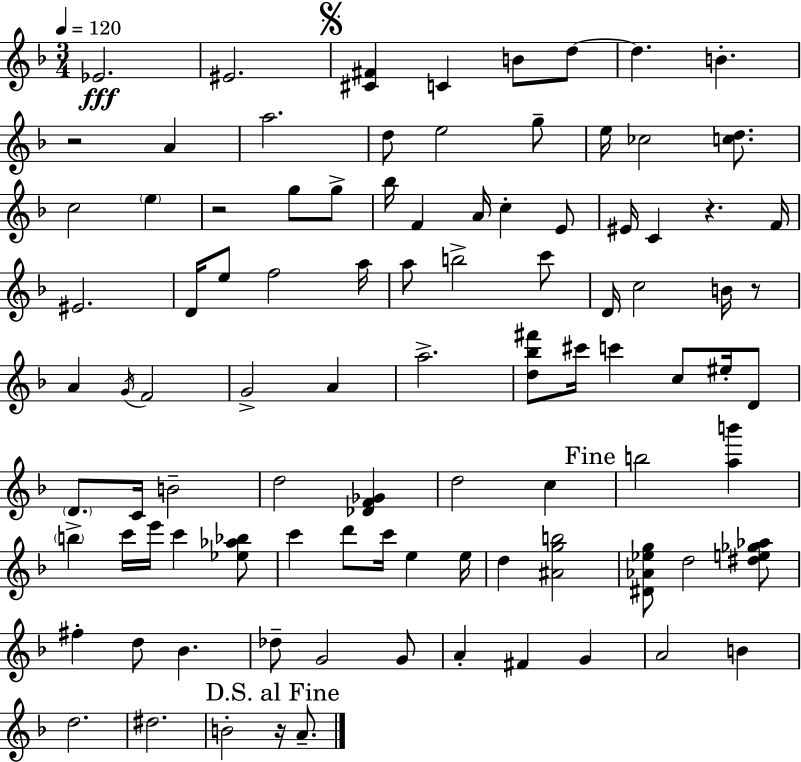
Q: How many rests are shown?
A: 5